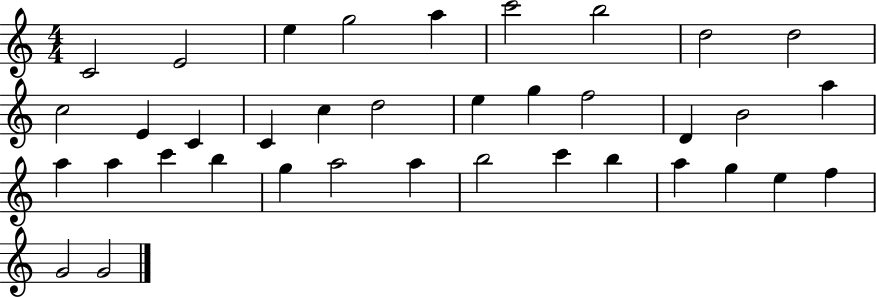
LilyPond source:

{
  \clef treble
  \numericTimeSignature
  \time 4/4
  \key c \major
  c'2 e'2 | e''4 g''2 a''4 | c'''2 b''2 | d''2 d''2 | \break c''2 e'4 c'4 | c'4 c''4 d''2 | e''4 g''4 f''2 | d'4 b'2 a''4 | \break a''4 a''4 c'''4 b''4 | g''4 a''2 a''4 | b''2 c'''4 b''4 | a''4 g''4 e''4 f''4 | \break g'2 g'2 | \bar "|."
}